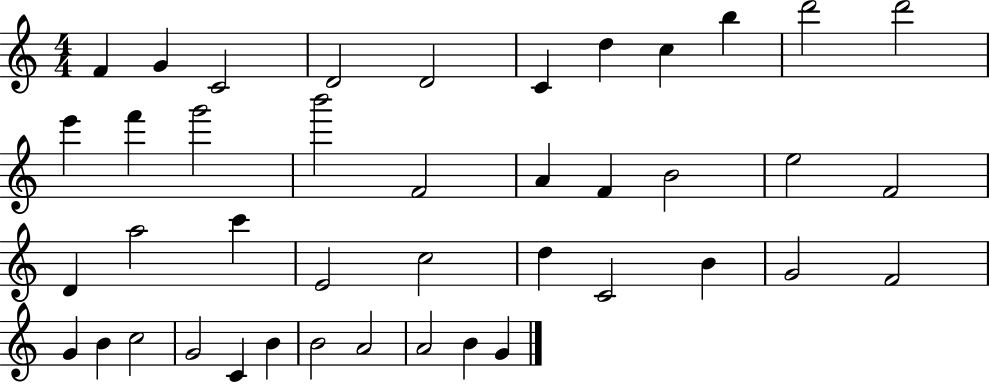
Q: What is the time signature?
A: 4/4